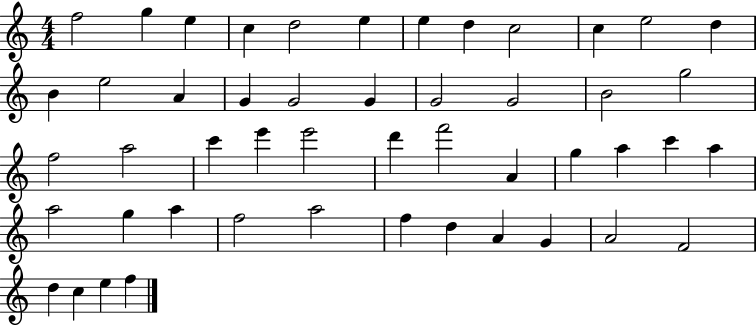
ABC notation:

X:1
T:
M:4/4
L:1/8
K:C
f4 g2 e2 | c2 d4 e2 | e2 d2 c4 | c2 e4 d2 |
B2 e4 A2 | G2 G4 G2 | G4 G4 | B4 g4 |
f4 a4 | c'2 e'2 e'4 | d'2 f'4 A2 | g2 a2 c'2 a2 |
a4 g2 a2 | f4 a4 | f2 d2 A2 G2 | A4 F4 |
d2 c2 e2 f2 |]